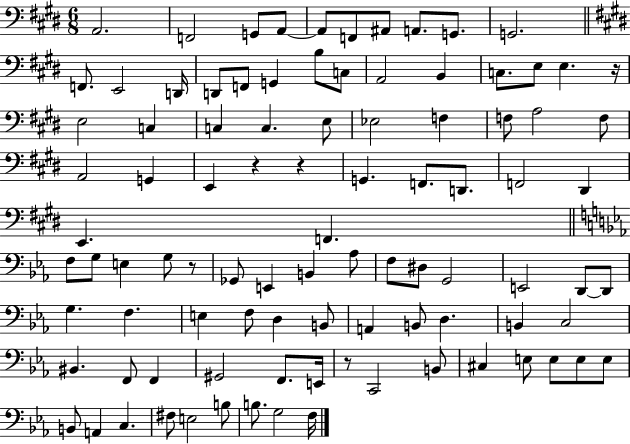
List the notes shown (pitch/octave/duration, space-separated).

A2/h. F2/h G2/e A2/e A2/e F2/e A#2/e A2/e. G2/e. G2/h. F2/e. E2/h D2/s D2/e F2/e G2/q B3/e C3/e A2/h B2/q C3/e. E3/e E3/q. R/s E3/h C3/q C3/q C3/q. E3/e Eb3/h F3/q F3/e A3/h F3/e A2/h G2/q E2/q R/q R/q G2/q. F2/e. D2/e. F2/h D#2/q E2/q. F2/q. F3/e G3/e E3/q G3/e R/e Gb2/e E2/q B2/q Ab3/e F3/e D#3/e G2/h E2/h D2/e D2/e G3/q. F3/q. E3/q F3/e D3/q B2/e A2/q B2/e D3/q. B2/q C3/h B#2/q. F2/e F2/q G#2/h F2/e. E2/s R/e C2/h B2/e C#3/q E3/e E3/e E3/e E3/e B2/e A2/q C3/q. F#3/e E3/h B3/e B3/e. G3/h F3/s